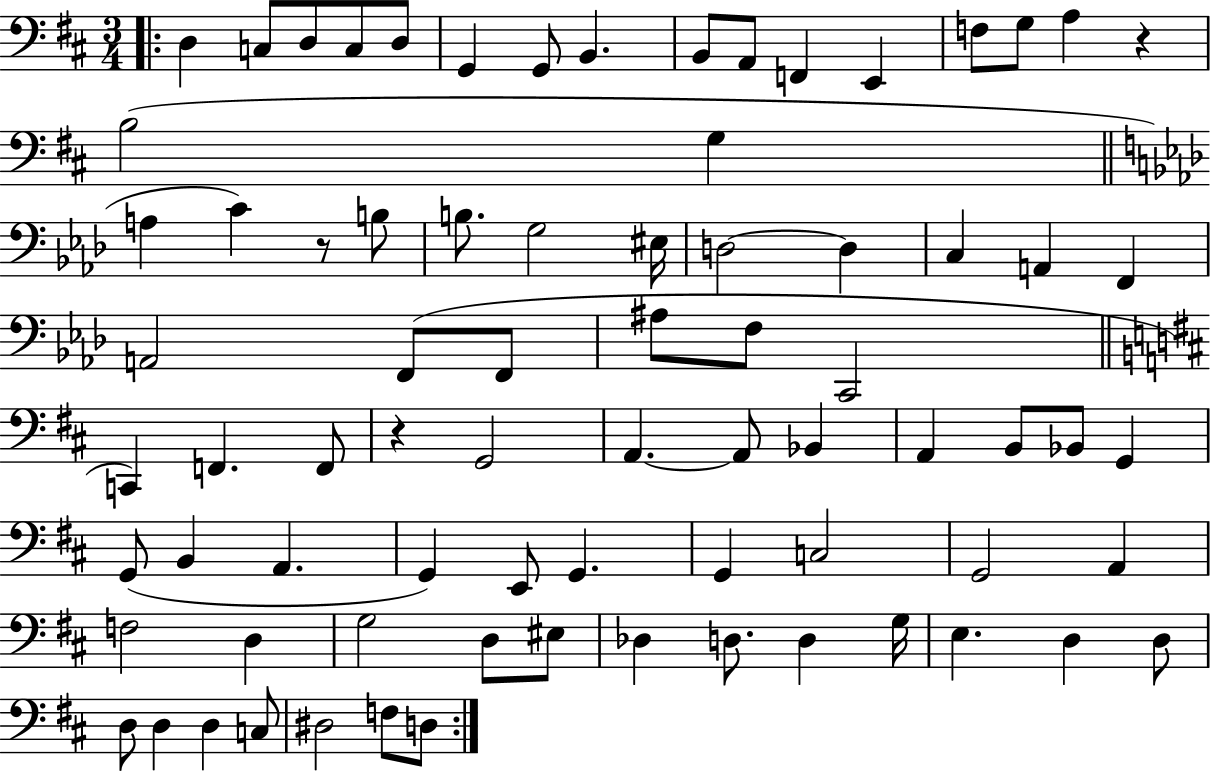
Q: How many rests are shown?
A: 3